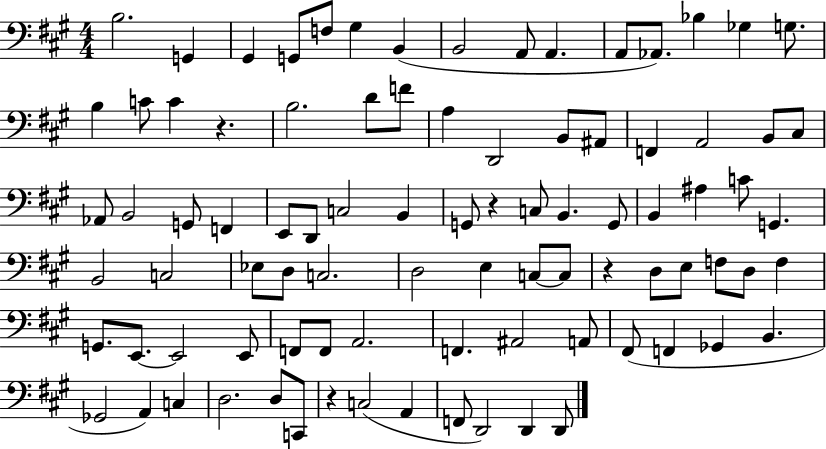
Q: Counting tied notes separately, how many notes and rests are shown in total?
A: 89